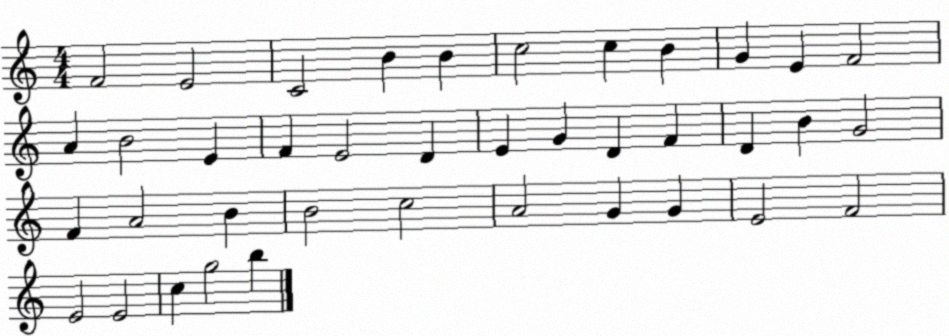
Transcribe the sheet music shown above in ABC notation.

X:1
T:
M:4/4
L:1/8
K:C
F4 E4 | C4 B2 B2 | c4 c2 B2 | G2 E2 F4 |
A2 B4 E2 | F2 E4 D2 | E2 G2 D2 F2 | D2 B2 G4 |
F2 A4 B2 | B4 c4 | A4 G2 G2 | E4 F4 |
E4 E4 | c2 g4 b2 |]